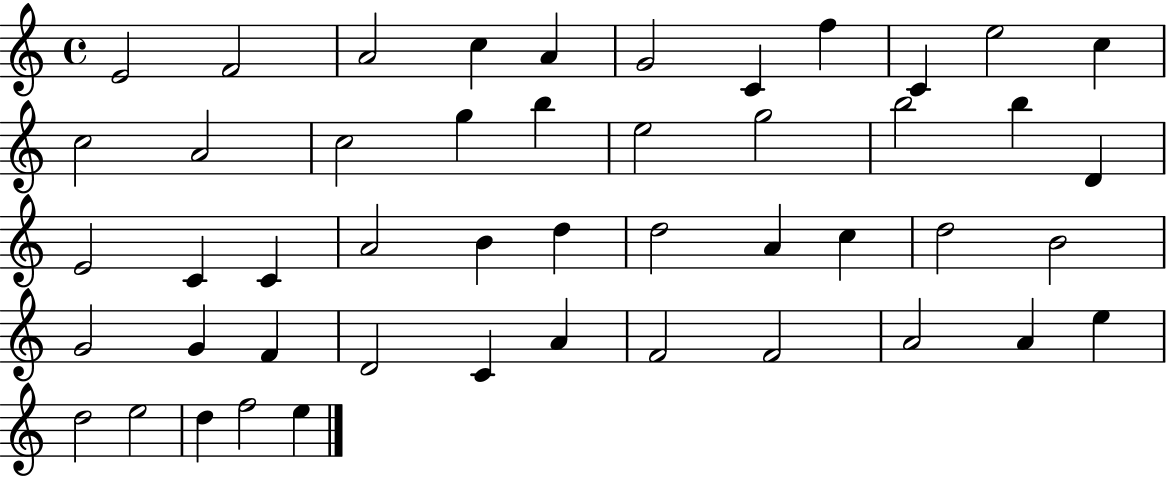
X:1
T:
M:C
L:1/8
K:C
E4 F4 | A4 c2 A2 | G4 C2 f2 | C2 e4 c2 |
c4 A4 | c4 g2 b2 | e4 g4 | b4 b2 D2 |
E4 C2 C2 | A4 B2 d2 | d4 A2 c2 | d4 B4 |
G4 G2 F2 | D4 C2 A2 | F4 F4 | A4 A2 e2 |
d4 e4 | d2 f4 e2 |]